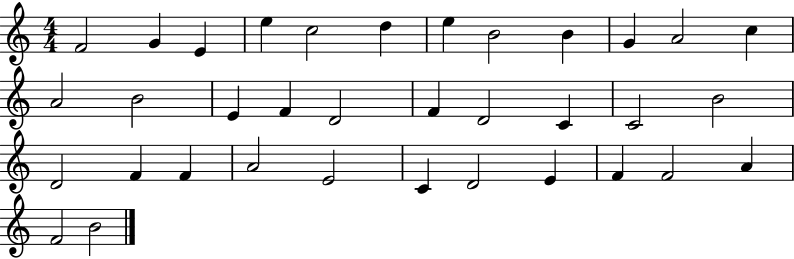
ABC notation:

X:1
T:
M:4/4
L:1/8
K:C
F4 G2 E2 | e2 c4 d2 | e2 B4 B2 | G2 A4 c2 |
A4 B4 | E2 F2 D4 | F2 D4 C2 | C4 B4 |
D4 F2 F2 | A4 E4 | C2 D4 E2 | F2 F4 A2 |
F4 B4 |]